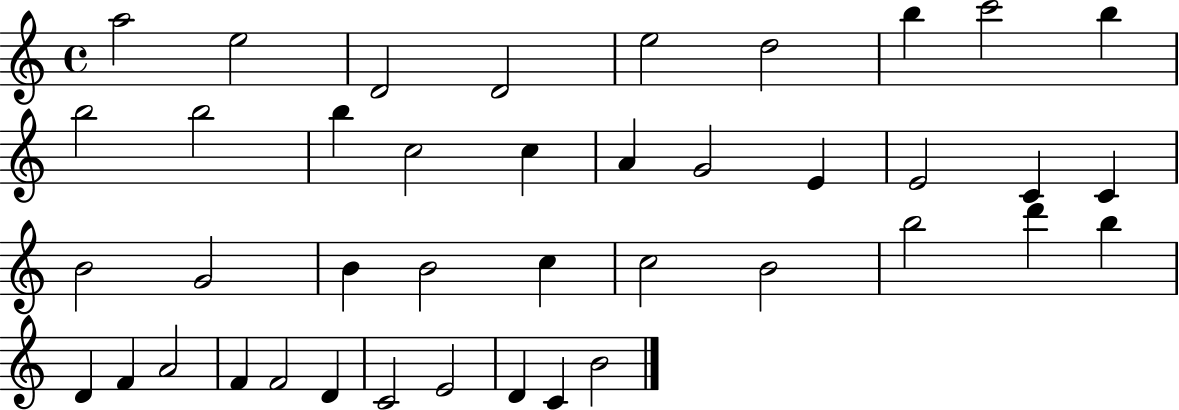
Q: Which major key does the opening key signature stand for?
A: C major